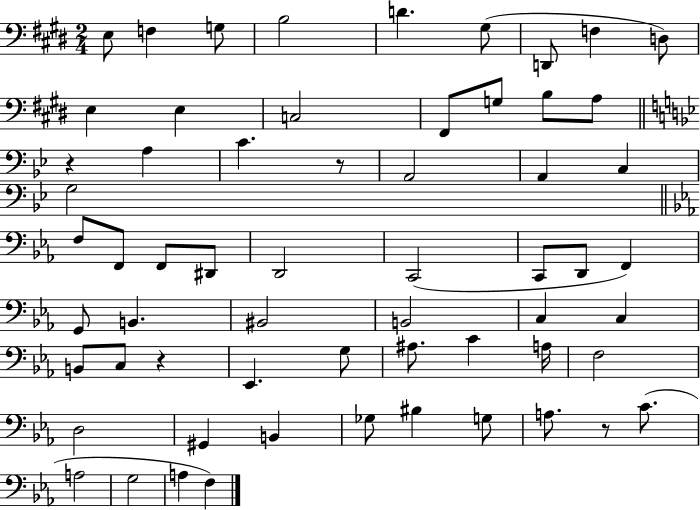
{
  \clef bass
  \numericTimeSignature
  \time 2/4
  \key e \major
  e8 f4 g8 | b2 | d'4. gis8( | d,8 f4 d8) | \break e4 e4 | c2 | fis,8 g8 b8 a8 | \bar "||" \break \key g \minor r4 a4 | c'4. r8 | a,2 | a,4 c4 | \break g2 | \bar "||" \break \key ees \major f8 f,8 f,8 dis,8 | d,2 | c,2( | c,8 d,8 f,4) | \break g,8 b,4. | bis,2 | b,2 | c4 c4 | \break b,8 c8 r4 | ees,4. g8 | ais8. c'4 a16 | f2 | \break d2 | gis,4 b,4 | ges8 bis4 g8 | a8. r8 c'8.( | \break a2 | g2 | a4 f4) | \bar "|."
}